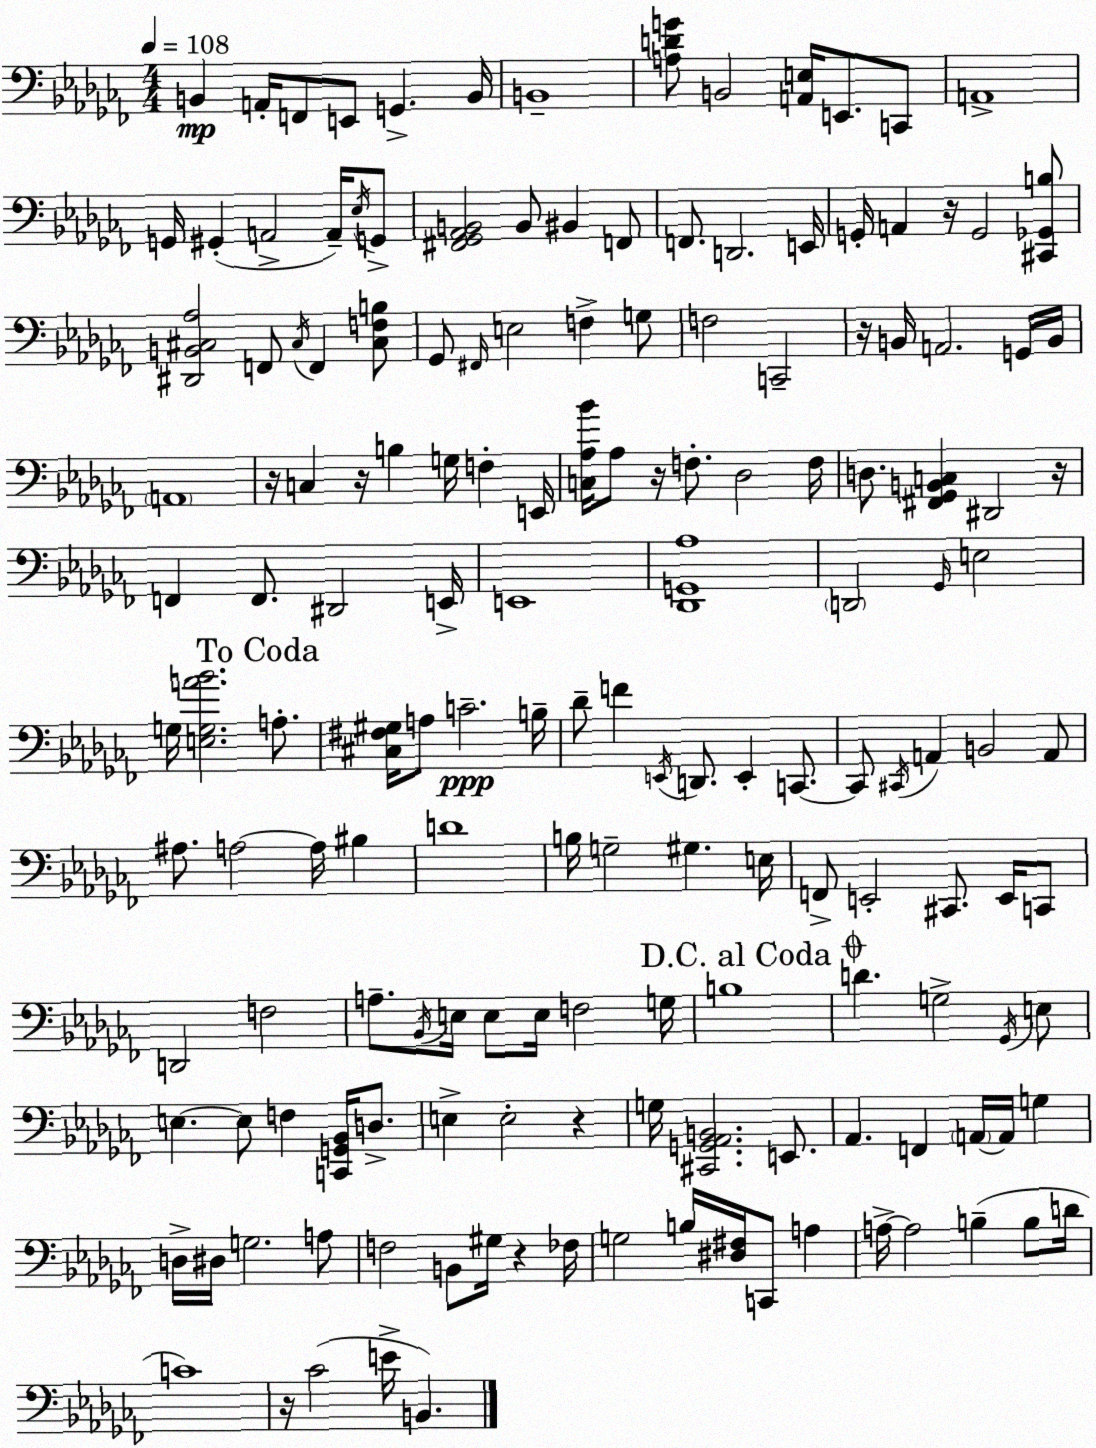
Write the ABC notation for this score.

X:1
T:
M:4/4
L:1/8
Q:1/4=108
K:Abm clef=bass
!mp!=B,,2 .=A,,/2 =F,, =E,, !accent!=G,,3 =B,,/2 | !tenuto!=B,,8 | [=A,=D=G] =B,,4 [=A,,=E,]/2 =E,,3/2 =C,, | !accent!=A,,8 |
=G,,/2 (.^G,,2 !accent!=A,,4 !tenuto!=A,,/2) {/E,/2} !accent!=G,, | [^F,,G,,A,,=B,,]4 =B,, ^B,,2 =F,, | =F,,3/2 =D,,6 =E,,/2 | .=G,,/2 =A,,2 z/2 =G,,4 [^C,,_G,,=B,] |
[^D,,=B,,^C,A,]4 =F,, {/^C,/2} =F,,2 [^C,=F,=B,] | G,, {^F,,/2} =E,4 !accent!=F,2 =G, | =F,4 !tenuto!=C,,4 | z/2 =B,,/2 =A,,6 =G,,/2 =B,,/2 |
=A,,8 | z/2 =C,2 z/2 =B,2 =G,/2 .=F,2 =E,,/2 | [=C,A,B]/2 A, z/2 .=F,3/2 D,4 =F,/2 | =D,3/2 [^F,,G,,=B,,=C,]2 ^D,,4 z/2 |
=F,,2 =F,,3/2 ^D,,4 !accent!=E,,/2 | =E,,8 | [D,,=G,,A,]8 | =D,,4 {G,,/2} =E,4 |
=G,/2 [=E,=G,=AB]6 .=A,3/2 "^To Coda"| [^C,^F,^G,]/2 =A, !ppp!!tenuto!=C6 !tenuto!=B,/2 | !tenuto!D =F2 {/=E,,/2} =D,,3/2 .=E,,2 =C,,3/2- | =C,, {/^C,,/2} =A,,2 =B,,4 =A,, |
^A,3/2 =A,4- =A,/2 ^B,2 | =D8 | =B,/2 !tenuto!=G,4 ^G,3 =E,/2 | !accent!=F,, .=E,,4 ^C,,3/2 =E,,/2 =C,, |
=D,,4 =F,4 | !tenuto!=A,3/2 {/B,,/2} =E,/2 =E, =E,/2 =F,4 =G,/2 | =B,8 "^D.C. al Coda"| !coda!=D3 !accent!=G,4 {/_G,,/2} =E, |
=E,3- =E, =F,2 [=C,,=G,,B,,]/2 !accent!=D,3/2 | !accent!=E,2 .=E,4 z2 | =G,/2 [^C,,=G,,A,,=B,,]6 =E,,3/2 | A,,3 =F,,2 =A,,/2- =A,,/2 =G,2 |
!accent!=D,/2 ^D,/2 =G,6 =A, | =F,4 =B,, ^G,/2 z2 _F,/2 | =G,4 =B,/2 [^D,^F,]/2 =C,, =A,2 | !accent!=A,/2- =A,4 (!tenuto!=B,2 =B, =D/2 |
=C8) | z/2 (C4 !accent!=E/2 =B,,3) |]